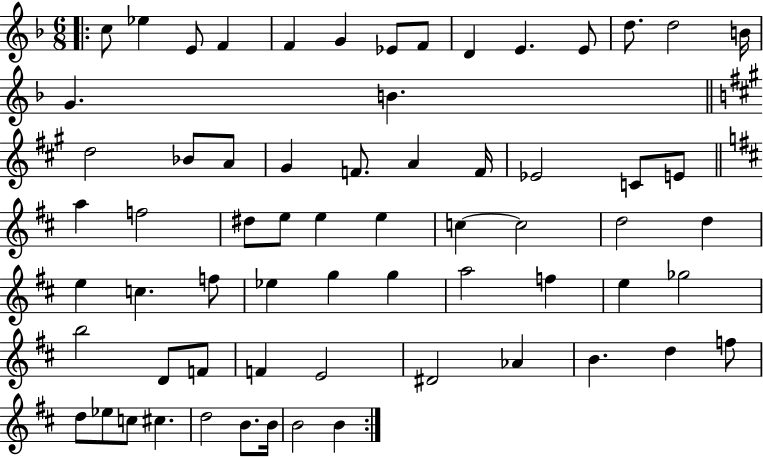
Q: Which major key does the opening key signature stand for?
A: F major